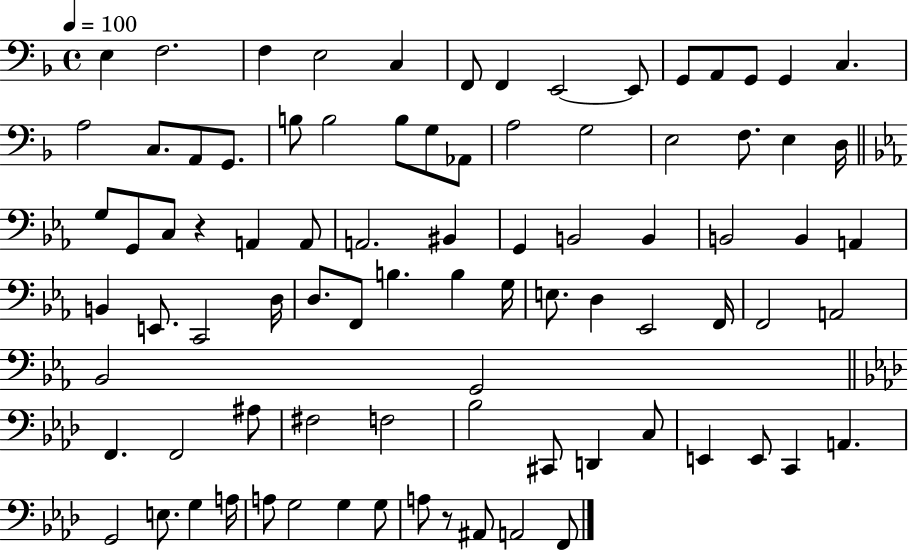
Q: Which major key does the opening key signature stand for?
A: F major